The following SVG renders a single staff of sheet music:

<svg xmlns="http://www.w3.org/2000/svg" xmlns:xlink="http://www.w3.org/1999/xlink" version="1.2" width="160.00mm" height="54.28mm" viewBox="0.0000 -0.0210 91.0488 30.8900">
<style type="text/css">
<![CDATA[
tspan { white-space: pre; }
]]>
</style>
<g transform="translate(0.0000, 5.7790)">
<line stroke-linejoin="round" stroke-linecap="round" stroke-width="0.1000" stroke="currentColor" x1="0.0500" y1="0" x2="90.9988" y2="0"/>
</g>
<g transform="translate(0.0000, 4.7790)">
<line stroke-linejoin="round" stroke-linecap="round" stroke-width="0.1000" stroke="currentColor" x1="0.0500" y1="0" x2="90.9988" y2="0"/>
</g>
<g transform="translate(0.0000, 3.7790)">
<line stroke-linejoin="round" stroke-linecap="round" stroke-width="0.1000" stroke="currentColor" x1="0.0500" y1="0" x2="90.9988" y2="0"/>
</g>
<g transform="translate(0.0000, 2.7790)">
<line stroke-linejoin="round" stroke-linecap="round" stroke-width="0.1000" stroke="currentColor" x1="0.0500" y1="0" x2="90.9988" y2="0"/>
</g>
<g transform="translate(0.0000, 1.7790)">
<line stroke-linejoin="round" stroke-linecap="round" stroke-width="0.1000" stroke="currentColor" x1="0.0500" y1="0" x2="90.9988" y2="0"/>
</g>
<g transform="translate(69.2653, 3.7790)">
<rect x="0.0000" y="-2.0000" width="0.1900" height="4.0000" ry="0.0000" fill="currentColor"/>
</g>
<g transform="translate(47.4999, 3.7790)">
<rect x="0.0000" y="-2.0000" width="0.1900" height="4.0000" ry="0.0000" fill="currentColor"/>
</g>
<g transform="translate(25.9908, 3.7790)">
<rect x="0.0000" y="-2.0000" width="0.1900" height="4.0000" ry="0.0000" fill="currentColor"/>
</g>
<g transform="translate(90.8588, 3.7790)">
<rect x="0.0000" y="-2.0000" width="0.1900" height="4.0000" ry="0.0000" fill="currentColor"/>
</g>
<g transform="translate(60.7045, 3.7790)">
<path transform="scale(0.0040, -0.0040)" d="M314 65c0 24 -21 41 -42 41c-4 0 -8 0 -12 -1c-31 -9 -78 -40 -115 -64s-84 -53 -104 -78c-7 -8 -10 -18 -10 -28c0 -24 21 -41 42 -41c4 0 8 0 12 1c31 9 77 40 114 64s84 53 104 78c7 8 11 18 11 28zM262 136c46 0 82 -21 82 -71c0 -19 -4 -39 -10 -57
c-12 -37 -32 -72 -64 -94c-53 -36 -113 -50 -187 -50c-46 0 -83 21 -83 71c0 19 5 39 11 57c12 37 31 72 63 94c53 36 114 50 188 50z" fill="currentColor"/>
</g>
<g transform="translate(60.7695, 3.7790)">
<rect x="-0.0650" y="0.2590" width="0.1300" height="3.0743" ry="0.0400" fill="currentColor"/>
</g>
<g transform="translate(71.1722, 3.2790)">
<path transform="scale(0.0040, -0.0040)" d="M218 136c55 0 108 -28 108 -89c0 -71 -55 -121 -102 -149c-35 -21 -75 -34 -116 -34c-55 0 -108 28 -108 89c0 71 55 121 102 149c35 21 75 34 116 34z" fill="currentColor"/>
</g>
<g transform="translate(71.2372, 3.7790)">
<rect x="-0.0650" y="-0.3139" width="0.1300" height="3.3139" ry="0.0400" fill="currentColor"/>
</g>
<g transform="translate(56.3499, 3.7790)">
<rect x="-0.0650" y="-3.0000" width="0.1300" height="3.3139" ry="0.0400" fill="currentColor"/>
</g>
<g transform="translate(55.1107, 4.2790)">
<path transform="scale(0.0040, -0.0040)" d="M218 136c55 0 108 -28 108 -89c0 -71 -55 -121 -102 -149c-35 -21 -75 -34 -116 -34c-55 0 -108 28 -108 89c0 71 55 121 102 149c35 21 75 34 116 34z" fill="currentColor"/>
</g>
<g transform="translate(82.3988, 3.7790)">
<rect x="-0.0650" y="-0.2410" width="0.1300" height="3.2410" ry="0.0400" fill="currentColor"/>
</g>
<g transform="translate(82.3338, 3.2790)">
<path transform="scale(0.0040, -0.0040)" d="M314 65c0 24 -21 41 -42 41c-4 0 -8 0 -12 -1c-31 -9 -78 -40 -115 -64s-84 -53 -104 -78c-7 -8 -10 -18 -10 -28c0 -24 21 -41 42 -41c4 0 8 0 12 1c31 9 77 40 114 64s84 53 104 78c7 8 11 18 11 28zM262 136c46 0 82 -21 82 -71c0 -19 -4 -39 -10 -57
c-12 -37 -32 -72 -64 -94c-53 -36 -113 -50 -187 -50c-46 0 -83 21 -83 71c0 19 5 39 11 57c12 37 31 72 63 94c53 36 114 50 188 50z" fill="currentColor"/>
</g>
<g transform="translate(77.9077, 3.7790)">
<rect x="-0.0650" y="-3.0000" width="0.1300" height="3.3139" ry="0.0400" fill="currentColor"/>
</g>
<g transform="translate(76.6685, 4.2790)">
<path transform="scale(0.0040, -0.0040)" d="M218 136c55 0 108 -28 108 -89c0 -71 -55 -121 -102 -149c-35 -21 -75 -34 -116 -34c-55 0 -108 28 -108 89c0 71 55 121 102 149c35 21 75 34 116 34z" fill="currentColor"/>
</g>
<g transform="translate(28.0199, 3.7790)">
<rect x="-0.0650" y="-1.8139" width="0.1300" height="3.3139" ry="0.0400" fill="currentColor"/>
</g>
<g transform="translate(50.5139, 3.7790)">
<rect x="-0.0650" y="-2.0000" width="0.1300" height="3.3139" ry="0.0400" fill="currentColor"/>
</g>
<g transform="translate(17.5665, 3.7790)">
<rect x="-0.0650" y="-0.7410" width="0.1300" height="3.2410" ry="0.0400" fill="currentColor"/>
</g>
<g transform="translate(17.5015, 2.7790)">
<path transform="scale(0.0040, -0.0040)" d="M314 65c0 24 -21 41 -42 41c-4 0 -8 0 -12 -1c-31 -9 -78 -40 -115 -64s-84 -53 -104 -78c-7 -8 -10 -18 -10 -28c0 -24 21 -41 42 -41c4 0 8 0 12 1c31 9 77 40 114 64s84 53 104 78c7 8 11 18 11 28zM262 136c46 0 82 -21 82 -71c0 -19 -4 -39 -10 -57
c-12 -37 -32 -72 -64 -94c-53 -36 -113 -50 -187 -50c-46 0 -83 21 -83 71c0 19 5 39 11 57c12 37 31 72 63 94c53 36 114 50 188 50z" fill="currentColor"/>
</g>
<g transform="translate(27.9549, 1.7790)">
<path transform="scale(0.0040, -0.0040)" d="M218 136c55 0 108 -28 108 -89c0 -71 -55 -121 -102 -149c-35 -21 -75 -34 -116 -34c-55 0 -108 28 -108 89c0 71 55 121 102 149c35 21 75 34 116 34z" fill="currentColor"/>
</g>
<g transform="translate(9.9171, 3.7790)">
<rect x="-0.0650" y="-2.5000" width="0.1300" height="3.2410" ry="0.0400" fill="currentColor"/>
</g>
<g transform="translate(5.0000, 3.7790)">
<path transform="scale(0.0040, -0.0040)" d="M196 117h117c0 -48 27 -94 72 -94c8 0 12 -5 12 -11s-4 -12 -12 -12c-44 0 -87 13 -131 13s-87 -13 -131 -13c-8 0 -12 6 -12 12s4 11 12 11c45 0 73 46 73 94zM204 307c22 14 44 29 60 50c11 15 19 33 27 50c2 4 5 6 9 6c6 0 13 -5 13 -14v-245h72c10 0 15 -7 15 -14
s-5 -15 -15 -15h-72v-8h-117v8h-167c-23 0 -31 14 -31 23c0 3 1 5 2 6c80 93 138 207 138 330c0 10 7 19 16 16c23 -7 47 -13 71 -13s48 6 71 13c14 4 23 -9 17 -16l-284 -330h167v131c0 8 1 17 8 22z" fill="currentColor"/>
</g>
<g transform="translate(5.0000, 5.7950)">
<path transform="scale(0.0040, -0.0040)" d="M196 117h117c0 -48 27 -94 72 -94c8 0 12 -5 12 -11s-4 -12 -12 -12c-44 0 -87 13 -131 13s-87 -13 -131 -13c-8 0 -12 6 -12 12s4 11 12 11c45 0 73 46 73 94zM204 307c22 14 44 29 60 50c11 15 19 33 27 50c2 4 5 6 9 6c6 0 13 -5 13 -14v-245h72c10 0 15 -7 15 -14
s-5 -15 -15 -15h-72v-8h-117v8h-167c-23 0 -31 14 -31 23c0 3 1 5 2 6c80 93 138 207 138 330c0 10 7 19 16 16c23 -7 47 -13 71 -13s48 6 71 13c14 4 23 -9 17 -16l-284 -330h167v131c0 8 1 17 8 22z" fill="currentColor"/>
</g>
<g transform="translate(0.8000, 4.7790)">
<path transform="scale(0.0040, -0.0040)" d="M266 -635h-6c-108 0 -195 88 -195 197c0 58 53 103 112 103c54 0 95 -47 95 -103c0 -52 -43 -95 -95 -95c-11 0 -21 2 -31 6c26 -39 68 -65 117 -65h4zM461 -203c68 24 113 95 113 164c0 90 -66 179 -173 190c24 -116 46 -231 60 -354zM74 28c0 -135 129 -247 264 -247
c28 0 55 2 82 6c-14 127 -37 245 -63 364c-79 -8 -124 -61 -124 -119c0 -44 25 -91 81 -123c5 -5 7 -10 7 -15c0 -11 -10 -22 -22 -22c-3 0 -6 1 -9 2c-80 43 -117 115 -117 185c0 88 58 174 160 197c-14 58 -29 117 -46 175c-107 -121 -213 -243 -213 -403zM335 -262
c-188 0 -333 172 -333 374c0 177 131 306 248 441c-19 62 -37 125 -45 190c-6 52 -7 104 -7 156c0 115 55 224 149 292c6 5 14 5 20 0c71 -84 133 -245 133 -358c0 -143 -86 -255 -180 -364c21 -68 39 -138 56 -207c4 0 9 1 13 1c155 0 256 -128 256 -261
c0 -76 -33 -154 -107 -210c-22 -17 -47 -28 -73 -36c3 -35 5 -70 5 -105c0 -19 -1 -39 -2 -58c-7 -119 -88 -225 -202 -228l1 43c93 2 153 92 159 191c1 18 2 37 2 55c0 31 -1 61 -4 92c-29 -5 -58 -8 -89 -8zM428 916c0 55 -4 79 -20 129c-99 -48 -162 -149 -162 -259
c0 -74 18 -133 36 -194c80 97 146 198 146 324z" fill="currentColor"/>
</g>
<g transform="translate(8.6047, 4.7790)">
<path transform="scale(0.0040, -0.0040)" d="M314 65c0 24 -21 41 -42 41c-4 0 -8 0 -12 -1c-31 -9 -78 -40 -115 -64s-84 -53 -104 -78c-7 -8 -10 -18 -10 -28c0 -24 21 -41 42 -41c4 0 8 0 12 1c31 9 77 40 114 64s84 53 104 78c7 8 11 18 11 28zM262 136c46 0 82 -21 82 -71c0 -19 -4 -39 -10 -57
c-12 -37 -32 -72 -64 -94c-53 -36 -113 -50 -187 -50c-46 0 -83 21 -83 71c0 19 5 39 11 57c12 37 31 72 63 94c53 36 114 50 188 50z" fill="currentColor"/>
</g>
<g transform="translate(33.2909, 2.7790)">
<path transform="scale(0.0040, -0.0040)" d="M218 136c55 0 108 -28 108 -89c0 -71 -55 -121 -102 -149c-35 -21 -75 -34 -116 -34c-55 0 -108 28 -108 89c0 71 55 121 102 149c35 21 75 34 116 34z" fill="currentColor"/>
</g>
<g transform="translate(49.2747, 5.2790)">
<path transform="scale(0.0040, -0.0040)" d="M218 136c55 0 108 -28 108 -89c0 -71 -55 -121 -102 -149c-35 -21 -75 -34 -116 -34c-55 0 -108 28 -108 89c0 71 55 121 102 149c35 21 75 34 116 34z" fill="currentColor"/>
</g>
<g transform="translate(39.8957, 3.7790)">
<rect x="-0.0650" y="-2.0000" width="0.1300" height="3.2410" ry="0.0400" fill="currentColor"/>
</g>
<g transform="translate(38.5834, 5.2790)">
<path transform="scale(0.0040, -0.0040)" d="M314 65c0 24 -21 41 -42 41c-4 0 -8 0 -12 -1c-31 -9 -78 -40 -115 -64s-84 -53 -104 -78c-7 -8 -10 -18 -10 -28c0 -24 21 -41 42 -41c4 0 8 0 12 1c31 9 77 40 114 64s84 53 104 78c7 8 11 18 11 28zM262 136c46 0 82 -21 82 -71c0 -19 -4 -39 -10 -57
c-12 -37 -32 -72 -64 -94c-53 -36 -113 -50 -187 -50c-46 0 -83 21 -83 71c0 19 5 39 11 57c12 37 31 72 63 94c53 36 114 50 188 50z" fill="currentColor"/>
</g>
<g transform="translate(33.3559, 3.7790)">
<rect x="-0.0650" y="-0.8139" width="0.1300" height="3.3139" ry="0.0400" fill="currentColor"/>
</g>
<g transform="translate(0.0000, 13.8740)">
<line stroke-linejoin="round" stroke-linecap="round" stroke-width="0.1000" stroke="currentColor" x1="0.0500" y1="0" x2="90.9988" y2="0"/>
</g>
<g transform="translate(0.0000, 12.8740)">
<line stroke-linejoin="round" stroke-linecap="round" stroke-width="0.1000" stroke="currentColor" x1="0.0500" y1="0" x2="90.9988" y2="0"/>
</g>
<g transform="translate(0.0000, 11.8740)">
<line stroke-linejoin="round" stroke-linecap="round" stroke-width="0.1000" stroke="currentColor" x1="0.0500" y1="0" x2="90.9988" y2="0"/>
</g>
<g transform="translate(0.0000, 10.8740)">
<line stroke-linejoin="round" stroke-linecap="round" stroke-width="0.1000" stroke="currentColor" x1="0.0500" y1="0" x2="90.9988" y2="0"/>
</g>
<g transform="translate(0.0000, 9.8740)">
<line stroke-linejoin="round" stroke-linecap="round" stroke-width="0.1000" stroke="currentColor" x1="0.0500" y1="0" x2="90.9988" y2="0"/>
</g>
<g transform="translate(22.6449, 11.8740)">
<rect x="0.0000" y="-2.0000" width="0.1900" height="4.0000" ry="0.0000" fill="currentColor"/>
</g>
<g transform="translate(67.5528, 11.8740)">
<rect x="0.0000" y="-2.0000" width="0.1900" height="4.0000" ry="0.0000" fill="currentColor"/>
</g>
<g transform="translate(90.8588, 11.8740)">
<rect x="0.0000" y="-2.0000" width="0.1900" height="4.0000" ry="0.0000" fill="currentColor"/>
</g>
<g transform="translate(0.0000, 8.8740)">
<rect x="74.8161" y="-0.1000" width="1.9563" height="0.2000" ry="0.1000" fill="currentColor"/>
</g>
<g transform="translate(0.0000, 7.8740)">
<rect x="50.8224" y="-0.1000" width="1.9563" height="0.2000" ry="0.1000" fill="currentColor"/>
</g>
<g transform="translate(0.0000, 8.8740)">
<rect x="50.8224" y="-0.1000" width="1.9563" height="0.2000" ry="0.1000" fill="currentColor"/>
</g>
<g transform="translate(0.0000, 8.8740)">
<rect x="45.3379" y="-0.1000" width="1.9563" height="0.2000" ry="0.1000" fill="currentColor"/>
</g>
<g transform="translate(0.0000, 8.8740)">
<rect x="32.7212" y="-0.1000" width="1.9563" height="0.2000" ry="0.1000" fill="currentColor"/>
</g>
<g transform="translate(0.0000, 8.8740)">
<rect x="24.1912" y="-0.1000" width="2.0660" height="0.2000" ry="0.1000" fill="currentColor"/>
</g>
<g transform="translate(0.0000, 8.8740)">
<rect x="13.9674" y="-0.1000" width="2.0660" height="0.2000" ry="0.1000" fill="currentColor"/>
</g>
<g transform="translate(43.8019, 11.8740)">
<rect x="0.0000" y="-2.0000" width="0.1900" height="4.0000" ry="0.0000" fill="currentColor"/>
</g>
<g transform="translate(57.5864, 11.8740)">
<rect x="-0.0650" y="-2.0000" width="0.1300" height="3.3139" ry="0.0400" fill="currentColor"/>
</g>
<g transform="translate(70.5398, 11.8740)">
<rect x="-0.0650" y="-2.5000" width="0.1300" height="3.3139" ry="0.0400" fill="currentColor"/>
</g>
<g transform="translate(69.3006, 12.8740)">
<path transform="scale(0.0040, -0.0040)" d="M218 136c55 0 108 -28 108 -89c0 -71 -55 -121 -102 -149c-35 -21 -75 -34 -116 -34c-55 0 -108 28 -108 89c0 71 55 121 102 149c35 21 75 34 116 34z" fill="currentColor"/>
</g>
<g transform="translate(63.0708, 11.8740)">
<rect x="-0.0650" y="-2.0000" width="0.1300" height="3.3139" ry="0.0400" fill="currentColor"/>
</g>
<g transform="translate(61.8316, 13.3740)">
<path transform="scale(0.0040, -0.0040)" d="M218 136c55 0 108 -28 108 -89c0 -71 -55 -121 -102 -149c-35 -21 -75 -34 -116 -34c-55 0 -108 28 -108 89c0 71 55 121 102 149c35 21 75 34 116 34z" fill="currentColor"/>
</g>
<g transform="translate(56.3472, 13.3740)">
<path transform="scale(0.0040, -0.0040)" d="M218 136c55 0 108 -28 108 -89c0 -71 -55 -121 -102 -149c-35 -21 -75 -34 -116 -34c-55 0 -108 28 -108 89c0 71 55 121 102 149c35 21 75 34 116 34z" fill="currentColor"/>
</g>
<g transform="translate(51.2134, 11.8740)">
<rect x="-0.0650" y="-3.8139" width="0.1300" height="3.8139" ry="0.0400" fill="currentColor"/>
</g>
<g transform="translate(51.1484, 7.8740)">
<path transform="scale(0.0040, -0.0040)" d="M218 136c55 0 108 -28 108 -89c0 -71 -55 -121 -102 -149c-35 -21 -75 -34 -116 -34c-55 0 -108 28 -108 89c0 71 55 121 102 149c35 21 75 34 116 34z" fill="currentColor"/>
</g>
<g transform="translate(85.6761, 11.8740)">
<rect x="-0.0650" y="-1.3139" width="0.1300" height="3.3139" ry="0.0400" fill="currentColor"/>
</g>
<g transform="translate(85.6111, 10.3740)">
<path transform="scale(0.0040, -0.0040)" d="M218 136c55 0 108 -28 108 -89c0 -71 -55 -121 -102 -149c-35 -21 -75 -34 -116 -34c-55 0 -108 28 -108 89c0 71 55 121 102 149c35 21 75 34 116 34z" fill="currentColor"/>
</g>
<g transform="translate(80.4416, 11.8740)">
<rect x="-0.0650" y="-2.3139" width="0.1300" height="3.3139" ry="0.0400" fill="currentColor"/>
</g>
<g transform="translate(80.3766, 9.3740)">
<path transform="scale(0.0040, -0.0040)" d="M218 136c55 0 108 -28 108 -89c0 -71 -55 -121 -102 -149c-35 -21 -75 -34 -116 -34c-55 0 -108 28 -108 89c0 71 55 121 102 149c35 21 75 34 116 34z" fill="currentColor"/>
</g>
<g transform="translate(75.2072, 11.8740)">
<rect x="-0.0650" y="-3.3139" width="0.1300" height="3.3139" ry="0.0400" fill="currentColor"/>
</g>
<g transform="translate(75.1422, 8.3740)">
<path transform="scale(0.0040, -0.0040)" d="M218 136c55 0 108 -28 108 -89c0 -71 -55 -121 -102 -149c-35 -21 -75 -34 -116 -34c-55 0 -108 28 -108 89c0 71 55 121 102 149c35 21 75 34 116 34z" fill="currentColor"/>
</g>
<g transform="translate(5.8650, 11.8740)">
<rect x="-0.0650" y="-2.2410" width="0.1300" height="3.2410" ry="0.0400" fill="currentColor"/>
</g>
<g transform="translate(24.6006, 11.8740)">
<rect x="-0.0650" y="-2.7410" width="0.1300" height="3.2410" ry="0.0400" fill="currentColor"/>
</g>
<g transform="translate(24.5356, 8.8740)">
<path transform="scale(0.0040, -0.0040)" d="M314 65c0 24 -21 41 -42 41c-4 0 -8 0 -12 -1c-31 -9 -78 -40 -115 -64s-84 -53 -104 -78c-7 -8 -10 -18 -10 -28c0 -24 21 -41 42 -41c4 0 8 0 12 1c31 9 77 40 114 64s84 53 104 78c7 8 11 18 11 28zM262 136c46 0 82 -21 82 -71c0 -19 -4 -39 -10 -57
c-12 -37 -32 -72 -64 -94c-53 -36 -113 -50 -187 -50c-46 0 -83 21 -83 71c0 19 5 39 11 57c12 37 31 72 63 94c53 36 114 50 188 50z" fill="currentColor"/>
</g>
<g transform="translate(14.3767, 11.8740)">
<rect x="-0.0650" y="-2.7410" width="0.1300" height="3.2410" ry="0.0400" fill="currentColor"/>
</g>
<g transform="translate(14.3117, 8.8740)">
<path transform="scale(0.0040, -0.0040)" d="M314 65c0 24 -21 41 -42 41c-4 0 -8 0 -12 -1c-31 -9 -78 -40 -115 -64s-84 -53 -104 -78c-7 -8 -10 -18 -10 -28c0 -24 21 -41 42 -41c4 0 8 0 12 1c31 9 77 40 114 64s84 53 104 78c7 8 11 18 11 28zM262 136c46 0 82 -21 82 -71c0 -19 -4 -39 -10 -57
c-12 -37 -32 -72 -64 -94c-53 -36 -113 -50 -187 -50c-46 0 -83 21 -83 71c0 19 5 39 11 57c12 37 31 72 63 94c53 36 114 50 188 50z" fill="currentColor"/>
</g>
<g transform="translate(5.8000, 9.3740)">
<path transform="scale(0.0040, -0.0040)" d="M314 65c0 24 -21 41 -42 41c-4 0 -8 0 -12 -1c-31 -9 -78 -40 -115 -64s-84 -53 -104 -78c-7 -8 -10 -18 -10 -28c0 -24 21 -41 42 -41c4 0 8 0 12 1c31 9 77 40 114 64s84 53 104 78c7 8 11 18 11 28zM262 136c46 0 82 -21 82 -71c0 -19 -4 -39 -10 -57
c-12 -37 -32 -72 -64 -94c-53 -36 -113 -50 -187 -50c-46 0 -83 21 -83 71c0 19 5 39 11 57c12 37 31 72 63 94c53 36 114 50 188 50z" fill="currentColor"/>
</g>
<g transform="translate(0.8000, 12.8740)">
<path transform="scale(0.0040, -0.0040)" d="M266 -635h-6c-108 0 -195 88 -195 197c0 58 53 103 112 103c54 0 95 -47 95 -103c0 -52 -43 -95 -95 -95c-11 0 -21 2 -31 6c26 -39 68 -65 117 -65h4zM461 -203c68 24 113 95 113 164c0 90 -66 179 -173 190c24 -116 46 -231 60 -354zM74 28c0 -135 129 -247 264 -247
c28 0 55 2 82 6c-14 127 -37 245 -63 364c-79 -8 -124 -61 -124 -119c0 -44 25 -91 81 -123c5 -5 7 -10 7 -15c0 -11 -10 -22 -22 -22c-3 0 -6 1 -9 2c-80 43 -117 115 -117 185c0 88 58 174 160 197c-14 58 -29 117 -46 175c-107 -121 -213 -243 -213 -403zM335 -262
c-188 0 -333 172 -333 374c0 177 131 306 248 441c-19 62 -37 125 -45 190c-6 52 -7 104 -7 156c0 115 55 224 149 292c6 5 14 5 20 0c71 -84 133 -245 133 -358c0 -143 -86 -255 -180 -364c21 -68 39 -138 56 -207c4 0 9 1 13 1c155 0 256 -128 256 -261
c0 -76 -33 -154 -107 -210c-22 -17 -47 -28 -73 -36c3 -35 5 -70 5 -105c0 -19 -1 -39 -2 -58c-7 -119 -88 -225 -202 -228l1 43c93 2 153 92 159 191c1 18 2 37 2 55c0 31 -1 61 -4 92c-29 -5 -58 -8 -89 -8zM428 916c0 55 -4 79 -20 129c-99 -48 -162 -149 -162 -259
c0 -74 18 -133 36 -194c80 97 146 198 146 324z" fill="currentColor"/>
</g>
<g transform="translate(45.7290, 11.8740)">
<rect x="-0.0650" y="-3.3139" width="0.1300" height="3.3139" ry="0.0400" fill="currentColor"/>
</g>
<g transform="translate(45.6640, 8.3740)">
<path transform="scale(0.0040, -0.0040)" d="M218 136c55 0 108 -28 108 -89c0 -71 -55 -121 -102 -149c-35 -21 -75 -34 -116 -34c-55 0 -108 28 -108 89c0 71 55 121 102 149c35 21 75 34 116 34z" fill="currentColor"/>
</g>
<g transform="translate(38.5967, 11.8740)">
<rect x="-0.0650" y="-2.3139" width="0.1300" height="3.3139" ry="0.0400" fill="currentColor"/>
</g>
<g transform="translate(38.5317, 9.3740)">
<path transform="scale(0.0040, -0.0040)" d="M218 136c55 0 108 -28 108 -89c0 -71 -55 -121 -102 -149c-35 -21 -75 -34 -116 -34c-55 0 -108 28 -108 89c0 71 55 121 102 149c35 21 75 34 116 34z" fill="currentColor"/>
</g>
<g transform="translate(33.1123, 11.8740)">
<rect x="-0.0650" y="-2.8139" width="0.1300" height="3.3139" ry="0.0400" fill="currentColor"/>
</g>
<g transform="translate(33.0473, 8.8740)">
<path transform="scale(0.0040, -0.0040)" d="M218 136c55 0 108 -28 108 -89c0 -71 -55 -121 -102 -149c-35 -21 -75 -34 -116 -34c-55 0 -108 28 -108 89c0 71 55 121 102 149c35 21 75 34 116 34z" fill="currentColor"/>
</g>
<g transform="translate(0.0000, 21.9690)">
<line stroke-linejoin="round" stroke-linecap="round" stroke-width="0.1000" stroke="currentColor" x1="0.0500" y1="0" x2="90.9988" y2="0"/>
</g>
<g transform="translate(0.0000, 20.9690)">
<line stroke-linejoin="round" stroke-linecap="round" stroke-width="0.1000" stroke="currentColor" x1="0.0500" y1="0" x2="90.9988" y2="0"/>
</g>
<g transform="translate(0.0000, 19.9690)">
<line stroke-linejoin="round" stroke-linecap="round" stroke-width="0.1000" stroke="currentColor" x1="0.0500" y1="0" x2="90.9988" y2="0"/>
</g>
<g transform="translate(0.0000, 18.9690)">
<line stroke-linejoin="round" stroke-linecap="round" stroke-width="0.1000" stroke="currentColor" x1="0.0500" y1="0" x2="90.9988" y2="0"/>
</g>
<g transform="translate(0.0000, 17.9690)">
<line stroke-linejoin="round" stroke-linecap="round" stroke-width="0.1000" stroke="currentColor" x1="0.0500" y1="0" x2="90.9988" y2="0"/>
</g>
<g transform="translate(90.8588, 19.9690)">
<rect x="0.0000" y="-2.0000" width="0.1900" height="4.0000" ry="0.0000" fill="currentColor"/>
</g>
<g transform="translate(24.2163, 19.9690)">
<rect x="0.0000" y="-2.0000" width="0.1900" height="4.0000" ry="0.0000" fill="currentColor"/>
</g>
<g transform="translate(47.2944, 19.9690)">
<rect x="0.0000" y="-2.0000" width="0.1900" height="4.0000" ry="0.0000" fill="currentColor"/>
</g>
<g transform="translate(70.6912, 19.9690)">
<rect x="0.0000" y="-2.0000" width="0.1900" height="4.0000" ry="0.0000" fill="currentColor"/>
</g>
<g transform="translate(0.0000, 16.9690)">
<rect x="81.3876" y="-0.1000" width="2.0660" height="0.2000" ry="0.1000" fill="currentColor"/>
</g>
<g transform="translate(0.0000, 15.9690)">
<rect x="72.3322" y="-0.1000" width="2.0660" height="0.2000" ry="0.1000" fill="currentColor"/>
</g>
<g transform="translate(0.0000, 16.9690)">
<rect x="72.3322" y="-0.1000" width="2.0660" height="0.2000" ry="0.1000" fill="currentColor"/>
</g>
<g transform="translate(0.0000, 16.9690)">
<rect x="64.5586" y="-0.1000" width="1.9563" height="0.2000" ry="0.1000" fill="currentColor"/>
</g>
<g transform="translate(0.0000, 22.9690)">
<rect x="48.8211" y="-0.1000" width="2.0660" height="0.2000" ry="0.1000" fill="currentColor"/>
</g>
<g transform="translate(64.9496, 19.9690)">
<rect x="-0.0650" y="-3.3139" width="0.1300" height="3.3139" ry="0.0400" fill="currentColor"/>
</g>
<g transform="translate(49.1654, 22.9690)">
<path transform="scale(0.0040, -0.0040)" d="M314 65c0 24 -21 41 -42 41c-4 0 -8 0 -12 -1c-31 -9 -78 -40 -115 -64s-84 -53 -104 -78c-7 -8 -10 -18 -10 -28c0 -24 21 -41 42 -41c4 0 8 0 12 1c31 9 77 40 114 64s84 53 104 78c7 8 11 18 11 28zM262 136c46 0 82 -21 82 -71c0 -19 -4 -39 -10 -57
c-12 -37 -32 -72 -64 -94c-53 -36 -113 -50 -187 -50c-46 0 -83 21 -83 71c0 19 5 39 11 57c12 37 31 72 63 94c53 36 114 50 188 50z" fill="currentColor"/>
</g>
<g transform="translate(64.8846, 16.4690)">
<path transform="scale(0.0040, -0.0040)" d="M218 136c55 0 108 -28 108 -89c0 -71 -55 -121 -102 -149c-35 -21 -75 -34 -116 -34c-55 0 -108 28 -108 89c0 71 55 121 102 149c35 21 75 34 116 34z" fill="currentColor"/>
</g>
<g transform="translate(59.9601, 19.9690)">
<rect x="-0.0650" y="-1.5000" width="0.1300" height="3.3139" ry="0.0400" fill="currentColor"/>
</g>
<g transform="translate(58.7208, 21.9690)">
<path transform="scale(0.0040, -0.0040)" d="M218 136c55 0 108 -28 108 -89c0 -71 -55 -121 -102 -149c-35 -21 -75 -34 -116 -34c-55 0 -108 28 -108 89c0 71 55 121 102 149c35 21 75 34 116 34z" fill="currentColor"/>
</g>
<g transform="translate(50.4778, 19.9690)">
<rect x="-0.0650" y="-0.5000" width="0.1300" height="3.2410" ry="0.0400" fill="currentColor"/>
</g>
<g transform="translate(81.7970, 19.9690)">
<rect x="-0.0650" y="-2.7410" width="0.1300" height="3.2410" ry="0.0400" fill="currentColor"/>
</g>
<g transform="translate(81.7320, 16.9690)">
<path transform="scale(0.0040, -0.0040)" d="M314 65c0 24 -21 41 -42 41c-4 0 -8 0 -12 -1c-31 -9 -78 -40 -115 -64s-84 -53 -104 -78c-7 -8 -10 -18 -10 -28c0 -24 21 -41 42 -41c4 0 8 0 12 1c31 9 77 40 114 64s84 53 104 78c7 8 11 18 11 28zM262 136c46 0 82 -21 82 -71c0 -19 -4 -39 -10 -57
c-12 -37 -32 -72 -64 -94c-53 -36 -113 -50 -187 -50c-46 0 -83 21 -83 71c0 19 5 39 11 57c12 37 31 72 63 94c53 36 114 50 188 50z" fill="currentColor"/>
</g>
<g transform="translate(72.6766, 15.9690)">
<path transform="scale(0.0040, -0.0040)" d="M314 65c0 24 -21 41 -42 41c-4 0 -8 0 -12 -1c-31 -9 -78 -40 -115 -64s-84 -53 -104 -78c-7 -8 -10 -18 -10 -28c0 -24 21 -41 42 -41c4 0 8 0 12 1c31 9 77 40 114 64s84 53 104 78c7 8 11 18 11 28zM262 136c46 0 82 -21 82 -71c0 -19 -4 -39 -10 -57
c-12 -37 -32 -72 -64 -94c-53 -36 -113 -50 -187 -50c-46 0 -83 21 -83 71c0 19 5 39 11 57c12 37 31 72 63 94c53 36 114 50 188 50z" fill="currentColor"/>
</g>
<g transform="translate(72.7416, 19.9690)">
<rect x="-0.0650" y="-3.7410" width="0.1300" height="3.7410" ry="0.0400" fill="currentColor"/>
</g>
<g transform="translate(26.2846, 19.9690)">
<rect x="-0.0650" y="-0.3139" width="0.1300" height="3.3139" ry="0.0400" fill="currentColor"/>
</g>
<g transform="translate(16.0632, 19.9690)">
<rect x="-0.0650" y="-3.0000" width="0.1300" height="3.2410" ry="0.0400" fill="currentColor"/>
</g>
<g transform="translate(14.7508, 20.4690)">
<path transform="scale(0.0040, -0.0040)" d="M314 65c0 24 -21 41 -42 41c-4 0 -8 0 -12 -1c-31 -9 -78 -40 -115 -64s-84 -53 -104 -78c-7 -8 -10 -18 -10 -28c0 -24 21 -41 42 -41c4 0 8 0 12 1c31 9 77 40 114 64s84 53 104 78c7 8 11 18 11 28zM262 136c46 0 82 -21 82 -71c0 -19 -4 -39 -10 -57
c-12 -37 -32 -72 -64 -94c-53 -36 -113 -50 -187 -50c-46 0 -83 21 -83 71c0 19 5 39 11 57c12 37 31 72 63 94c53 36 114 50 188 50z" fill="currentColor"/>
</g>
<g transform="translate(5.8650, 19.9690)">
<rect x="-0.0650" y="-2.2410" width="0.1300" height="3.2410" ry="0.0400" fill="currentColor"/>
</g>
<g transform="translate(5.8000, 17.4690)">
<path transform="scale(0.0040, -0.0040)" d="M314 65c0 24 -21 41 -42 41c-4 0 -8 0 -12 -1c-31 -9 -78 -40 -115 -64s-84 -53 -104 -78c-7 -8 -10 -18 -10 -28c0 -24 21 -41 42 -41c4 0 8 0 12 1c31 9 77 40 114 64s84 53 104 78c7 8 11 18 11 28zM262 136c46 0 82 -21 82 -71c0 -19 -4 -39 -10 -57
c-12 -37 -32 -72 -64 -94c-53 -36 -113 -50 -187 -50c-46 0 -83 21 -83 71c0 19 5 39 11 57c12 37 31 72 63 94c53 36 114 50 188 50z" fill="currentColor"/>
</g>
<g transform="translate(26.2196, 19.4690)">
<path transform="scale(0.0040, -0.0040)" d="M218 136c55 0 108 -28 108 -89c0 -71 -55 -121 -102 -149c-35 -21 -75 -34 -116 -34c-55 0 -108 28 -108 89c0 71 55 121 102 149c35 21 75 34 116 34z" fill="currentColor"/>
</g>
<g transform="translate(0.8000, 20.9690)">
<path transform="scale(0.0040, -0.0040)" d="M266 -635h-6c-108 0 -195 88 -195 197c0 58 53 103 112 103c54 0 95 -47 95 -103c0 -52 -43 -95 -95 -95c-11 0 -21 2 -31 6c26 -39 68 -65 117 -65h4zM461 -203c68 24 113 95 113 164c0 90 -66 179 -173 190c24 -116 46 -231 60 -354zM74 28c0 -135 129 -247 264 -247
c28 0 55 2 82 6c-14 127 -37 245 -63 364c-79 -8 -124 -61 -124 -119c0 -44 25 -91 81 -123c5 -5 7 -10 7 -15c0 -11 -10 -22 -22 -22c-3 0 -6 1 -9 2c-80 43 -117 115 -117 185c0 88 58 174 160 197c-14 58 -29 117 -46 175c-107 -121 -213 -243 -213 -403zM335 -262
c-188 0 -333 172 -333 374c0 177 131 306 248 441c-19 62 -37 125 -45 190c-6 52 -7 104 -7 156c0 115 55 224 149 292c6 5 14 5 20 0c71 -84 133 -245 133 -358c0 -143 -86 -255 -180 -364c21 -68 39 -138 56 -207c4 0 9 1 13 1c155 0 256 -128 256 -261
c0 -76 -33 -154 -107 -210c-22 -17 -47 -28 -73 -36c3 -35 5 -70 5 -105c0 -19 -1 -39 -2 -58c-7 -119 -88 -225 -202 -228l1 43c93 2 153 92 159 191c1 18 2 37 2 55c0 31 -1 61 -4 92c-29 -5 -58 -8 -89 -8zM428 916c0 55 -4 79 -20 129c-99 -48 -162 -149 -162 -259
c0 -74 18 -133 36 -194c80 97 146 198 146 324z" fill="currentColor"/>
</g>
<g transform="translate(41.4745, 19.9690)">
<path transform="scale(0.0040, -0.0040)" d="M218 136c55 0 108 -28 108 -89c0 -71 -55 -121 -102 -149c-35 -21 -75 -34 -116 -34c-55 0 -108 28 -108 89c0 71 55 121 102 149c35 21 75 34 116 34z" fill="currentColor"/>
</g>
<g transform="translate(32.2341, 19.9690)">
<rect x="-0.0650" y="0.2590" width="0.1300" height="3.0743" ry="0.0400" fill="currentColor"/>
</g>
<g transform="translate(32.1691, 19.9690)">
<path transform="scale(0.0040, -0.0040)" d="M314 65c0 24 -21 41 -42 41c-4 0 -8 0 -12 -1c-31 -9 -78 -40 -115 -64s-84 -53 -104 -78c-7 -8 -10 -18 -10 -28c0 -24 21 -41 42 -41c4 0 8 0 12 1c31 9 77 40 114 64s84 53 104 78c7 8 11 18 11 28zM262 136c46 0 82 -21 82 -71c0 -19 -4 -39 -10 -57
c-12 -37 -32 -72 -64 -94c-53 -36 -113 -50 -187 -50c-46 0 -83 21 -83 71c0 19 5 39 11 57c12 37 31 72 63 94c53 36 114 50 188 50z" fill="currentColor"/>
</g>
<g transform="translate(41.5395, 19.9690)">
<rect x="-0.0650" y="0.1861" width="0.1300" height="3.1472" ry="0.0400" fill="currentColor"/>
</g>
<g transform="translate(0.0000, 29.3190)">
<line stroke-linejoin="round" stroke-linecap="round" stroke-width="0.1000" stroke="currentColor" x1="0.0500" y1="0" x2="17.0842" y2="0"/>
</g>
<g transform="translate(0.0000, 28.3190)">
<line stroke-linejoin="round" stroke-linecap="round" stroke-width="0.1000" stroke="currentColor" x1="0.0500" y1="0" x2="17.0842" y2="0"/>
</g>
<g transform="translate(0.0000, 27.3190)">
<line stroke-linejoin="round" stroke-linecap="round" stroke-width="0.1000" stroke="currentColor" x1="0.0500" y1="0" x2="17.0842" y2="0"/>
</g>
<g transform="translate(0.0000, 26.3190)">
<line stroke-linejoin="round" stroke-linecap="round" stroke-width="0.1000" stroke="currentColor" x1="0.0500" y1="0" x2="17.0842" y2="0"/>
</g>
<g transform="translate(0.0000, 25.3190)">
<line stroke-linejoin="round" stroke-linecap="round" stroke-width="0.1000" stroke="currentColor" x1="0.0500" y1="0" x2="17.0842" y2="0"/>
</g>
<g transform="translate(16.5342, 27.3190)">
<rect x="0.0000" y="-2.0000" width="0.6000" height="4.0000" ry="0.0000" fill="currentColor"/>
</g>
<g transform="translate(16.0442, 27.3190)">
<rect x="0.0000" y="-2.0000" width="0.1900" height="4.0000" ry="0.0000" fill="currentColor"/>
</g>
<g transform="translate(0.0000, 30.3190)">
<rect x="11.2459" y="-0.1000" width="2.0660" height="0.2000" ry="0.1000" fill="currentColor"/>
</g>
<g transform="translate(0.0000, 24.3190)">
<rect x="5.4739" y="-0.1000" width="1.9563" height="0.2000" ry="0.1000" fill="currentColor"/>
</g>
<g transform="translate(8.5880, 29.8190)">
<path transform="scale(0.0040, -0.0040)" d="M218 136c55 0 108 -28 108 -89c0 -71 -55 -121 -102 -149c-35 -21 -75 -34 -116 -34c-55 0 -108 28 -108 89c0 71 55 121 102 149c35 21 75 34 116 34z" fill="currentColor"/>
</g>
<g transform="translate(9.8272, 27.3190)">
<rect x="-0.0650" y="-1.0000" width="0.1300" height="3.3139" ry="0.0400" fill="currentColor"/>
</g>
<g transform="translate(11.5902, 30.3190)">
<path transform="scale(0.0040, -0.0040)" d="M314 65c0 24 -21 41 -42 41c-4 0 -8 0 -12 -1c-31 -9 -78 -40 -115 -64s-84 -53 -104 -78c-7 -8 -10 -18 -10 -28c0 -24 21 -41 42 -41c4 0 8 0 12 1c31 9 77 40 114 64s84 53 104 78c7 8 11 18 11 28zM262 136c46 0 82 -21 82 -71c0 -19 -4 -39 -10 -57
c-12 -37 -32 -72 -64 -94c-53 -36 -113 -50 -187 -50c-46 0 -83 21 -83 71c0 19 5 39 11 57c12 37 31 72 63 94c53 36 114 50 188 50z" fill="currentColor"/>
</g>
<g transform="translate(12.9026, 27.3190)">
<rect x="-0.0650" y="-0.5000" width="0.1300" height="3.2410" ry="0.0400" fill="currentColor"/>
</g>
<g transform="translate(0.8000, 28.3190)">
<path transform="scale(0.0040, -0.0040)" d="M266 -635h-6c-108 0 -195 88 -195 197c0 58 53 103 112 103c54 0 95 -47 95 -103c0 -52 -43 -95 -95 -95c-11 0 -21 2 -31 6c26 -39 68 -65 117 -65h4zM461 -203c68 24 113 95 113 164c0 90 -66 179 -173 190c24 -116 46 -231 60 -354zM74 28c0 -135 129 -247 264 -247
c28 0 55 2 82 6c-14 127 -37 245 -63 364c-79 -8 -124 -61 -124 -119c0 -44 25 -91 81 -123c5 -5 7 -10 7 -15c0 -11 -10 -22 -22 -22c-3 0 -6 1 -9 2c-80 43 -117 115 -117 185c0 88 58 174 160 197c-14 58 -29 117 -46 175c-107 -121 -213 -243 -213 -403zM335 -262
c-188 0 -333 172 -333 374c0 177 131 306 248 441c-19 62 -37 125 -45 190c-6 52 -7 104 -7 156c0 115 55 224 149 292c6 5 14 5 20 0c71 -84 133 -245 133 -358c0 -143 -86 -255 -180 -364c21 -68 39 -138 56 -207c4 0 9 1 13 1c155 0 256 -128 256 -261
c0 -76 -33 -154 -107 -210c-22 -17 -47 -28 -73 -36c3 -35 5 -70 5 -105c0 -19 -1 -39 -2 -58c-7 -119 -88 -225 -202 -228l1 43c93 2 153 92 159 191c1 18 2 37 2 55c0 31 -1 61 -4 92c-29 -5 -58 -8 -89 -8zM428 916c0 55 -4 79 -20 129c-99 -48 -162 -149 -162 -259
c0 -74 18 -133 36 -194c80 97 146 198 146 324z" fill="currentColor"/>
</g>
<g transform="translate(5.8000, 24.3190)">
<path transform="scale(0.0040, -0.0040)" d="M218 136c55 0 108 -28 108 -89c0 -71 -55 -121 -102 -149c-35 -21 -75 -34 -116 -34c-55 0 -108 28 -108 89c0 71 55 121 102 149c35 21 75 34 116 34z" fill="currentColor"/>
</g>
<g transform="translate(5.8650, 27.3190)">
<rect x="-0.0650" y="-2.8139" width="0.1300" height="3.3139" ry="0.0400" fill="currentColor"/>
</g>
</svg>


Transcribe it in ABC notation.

X:1
T:
M:4/4
L:1/8
K:C
G4 d4 | f2 d2 F4 | F2 A2 B4 | c2 A2 c4 |
g4 a4 | a4 a2 g2 | b2 c'2 F2 F2 | G2 b2 g2 e2 |
g4 A4 | c2 B4 B2 | C4 E2 b2 | c'4 a4 |
a2 D2 C4 |]